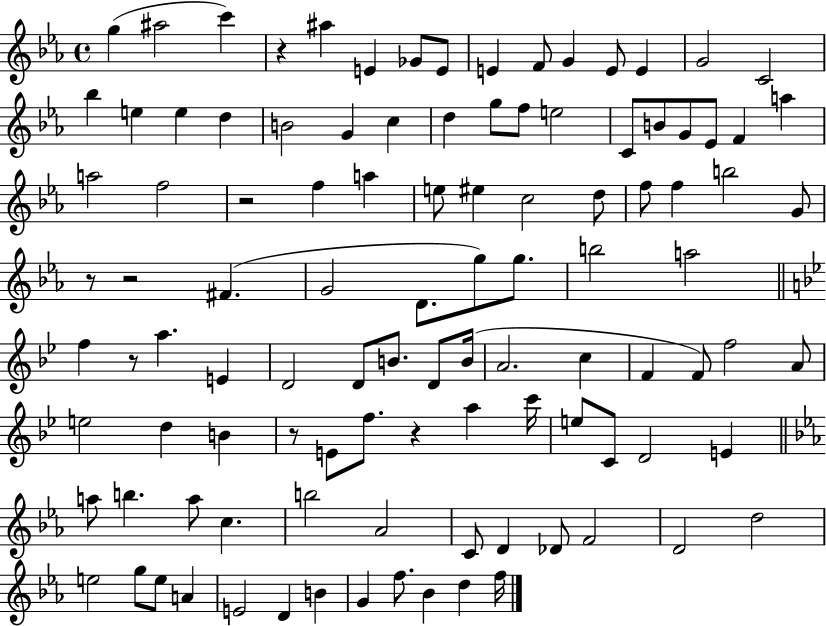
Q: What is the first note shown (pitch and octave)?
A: G5